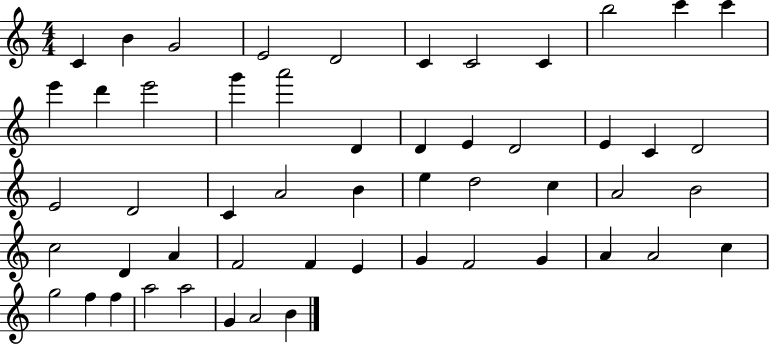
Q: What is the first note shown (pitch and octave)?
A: C4